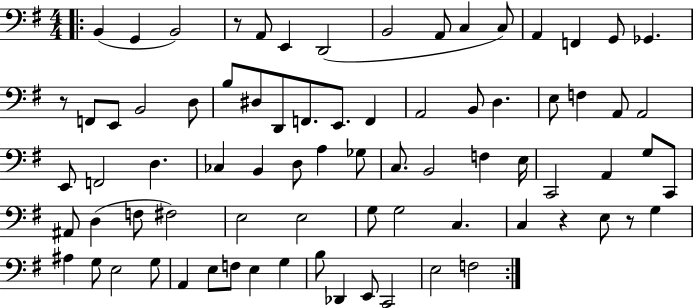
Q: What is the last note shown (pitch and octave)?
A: F3